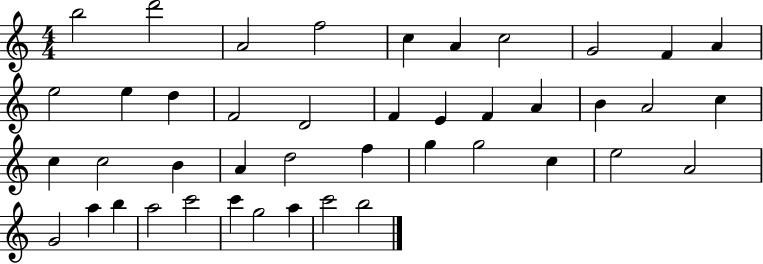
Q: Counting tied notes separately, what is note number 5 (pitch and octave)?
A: C5